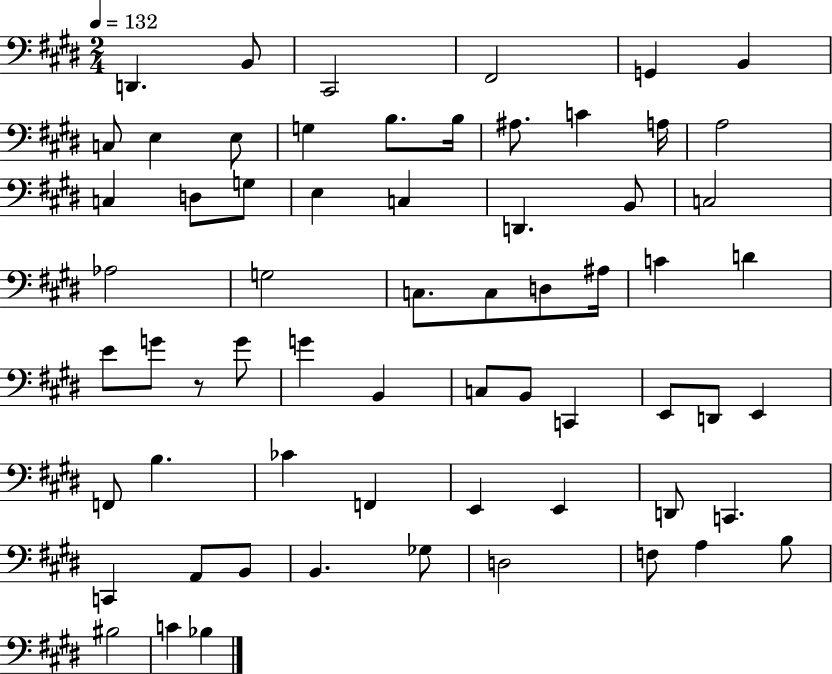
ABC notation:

X:1
T:
M:2/4
L:1/8
Q:1/4=132
K:E clef=bass
=D,,3 B,, | C,,4 | F,,4 | =G,,2 B,,2 |
=C, E,2 E, | =G,2 B,3/2 B,/2 | ^A,3/2 =C2 =A,/2 | A,4 |
=C,2 =D, =G, | E,2 =C,2 | =D,,3 B,, | =C,4 |
_A,4 | =G,4 | =C,3/2 =C, =D, ^A,/2 | =C2 =D2 |
E =G z =G | =G2 B,,2 | =C, B,, =C,,2 | E,, =D,, E,,2 |
=F,, B,3 | _C2 =F,,2 | E,,2 E,,2 | =D,, =C,,3 |
=C,,2 A,, B,, | B,,3 _G, | =D,4 | =F, A,2 B, |
^B,4 | =C2 _B,2 |]